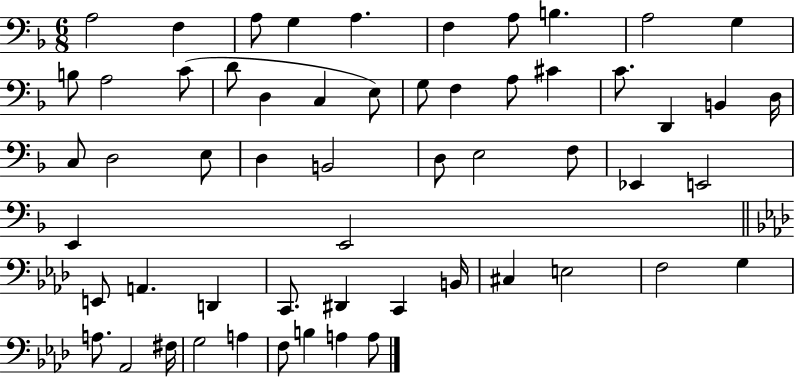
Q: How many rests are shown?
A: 0